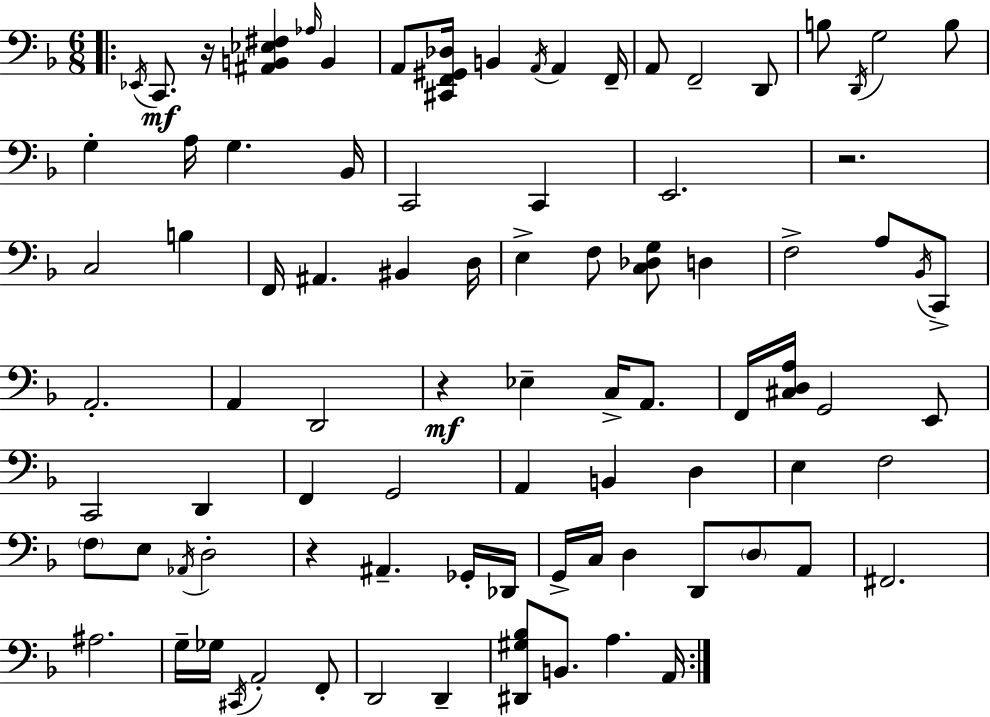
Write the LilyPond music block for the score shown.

{
  \clef bass
  \numericTimeSignature
  \time 6/8
  \key f \major
  \repeat volta 2 { \bar ".|:" \acciaccatura { ees,16 }\mf c,8. r16 <ais, b, ees fis>4 \grace { aes16 } b,4 | a,8 <cis, f, gis, des>16 b,4 \acciaccatura { a,16 } a,4 f,16-- | a,8 f,2-- d,8 | b8 \acciaccatura { d,16 } g2 b8 | \break g4-. a16 g4. bes,16 | c,2 c,4 | e,2. | r2. | \break c2 b4 | f,16 ais,4. bis,4 d16 | e4-> f8 <c des g>8 d4 | f2-> a8 \acciaccatura { bes,16 } c,8-> | \break a,2.-. | a,4 d,2 | r4\mf ees4-- c16-> a,8. | f,16 <cis d a>16 g,2 e,8 | \break c,2 d,4 | f,4 g,2 | a,4 b,4 d4 | e4 f2 | \break \parenthesize f8 e8 \acciaccatura { aes,16 } d2-. | r4 ais,4.-- ges,16-. des,16 | g,16-> c16 d4 d,8 \parenthesize d8 a,8 | fis,2. | \break ais2. | g16-- ges16 \acciaccatura { cis,16 } a,2-. f,8-. | d,2 d,4-- | <dis, gis bes>8 b,8. a4. a,16 | \break }
}